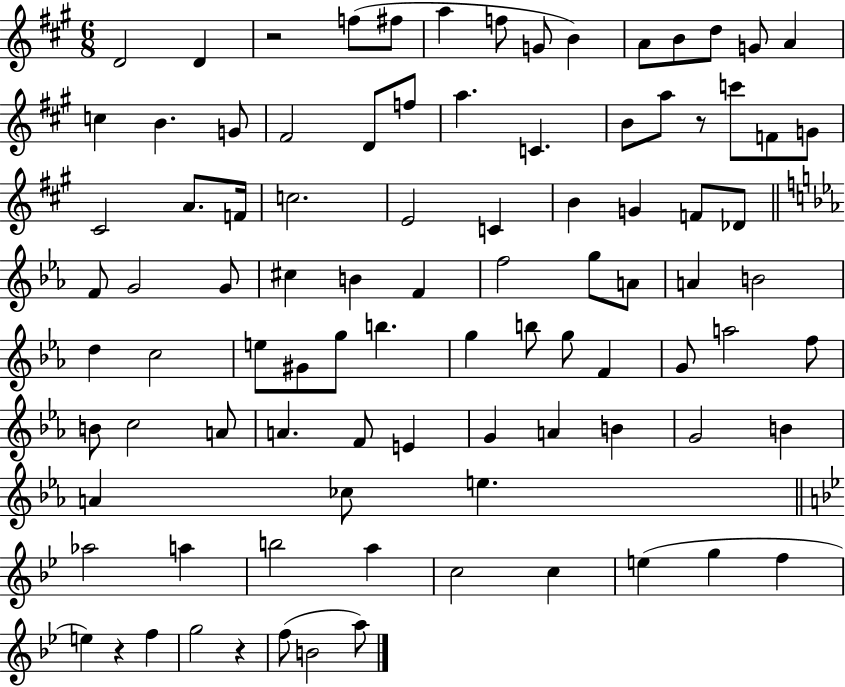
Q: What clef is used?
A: treble